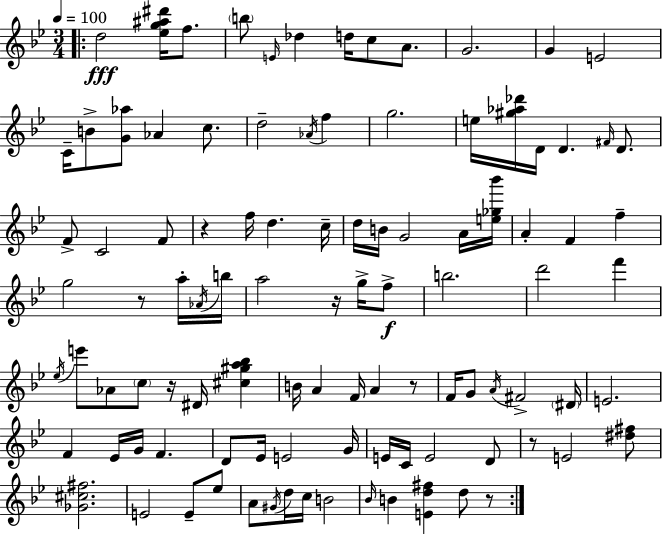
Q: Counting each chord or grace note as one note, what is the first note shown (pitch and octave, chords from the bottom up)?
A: D5